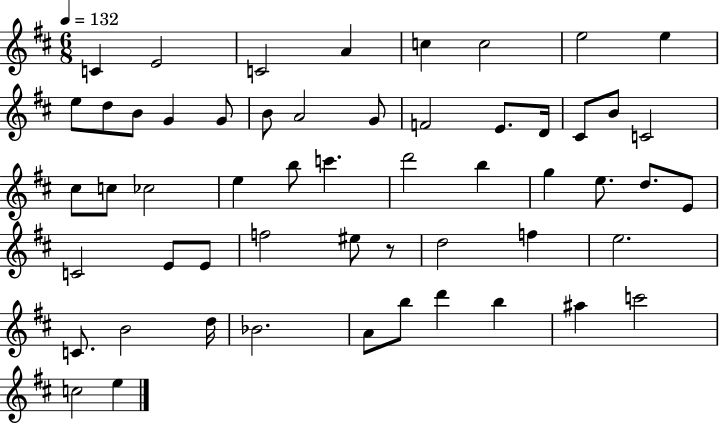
C4/q E4/h C4/h A4/q C5/q C5/h E5/h E5/q E5/e D5/e B4/e G4/q G4/e B4/e A4/h G4/e F4/h E4/e. D4/s C#4/e B4/e C4/h C#5/e C5/e Cb5/h E5/q B5/e C6/q. D6/h B5/q G5/q E5/e. D5/e. E4/e C4/h E4/e E4/e F5/h E#5/e R/e D5/h F5/q E5/h. C4/e. B4/h D5/s Bb4/h. A4/e B5/e D6/q B5/q A#5/q C6/h C5/h E5/q